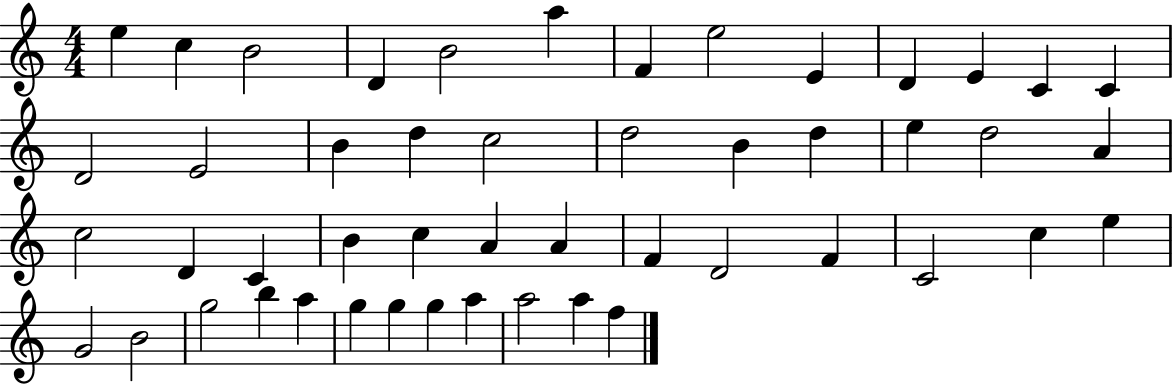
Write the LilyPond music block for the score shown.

{
  \clef treble
  \numericTimeSignature
  \time 4/4
  \key c \major
  e''4 c''4 b'2 | d'4 b'2 a''4 | f'4 e''2 e'4 | d'4 e'4 c'4 c'4 | \break d'2 e'2 | b'4 d''4 c''2 | d''2 b'4 d''4 | e''4 d''2 a'4 | \break c''2 d'4 c'4 | b'4 c''4 a'4 a'4 | f'4 d'2 f'4 | c'2 c''4 e''4 | \break g'2 b'2 | g''2 b''4 a''4 | g''4 g''4 g''4 a''4 | a''2 a''4 f''4 | \break \bar "|."
}